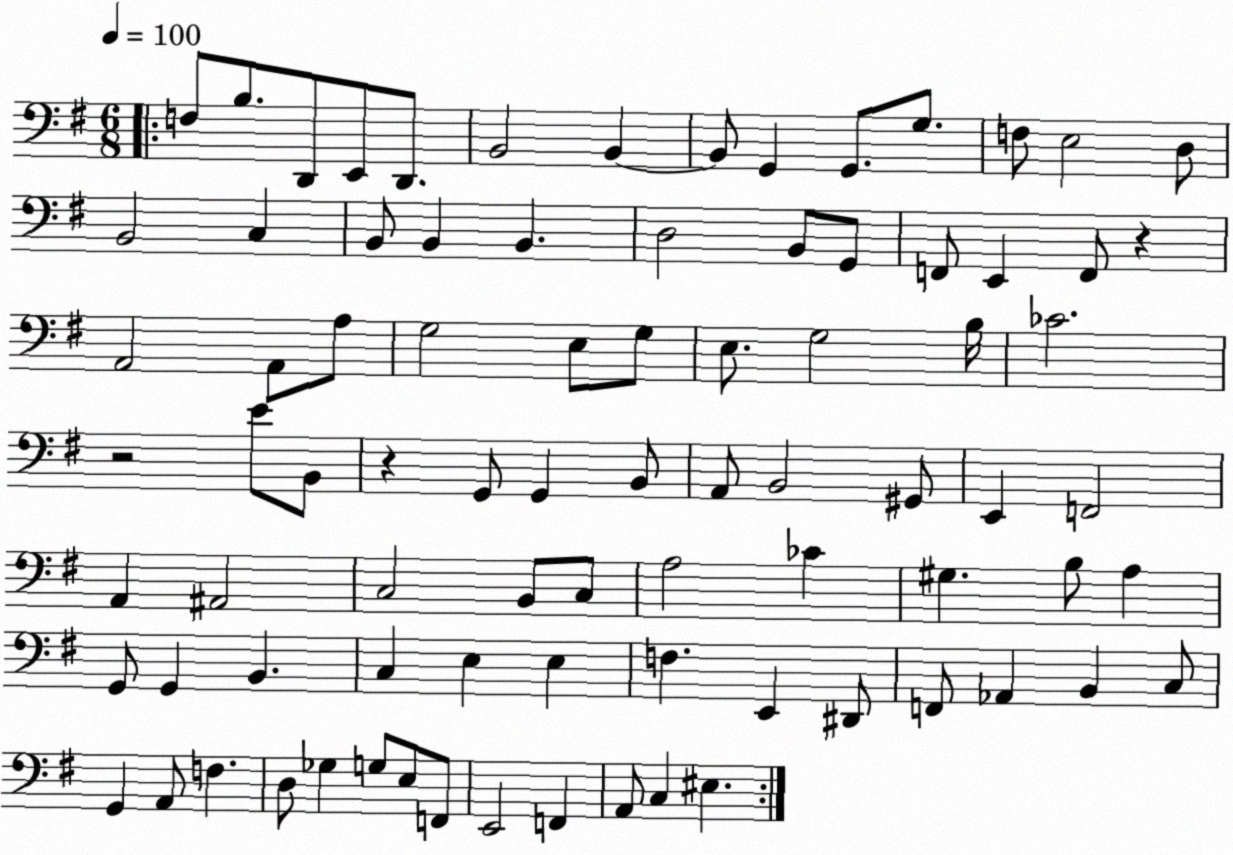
X:1
T:
M:6/8
L:1/8
Q:1/4=100
K:G clef=bass
|: =F, B,3/2 D,, E,, D,,3/2 | B,,4 B,,2- | B,, G,,2 G,,3/2 G,3/2 | =F, E,4 D, |
B,,4 C,2 | B,, B,,2 B,,3 | D,4 B,, G,, | =F,, E,,2 =F,, z2 |
A,,4 A,, A, | G,4 E, G, | E,3/2 G,4 B,/2 | _C6 |
z4 E B,, | z2 G,, G,,2 B,, | A,, B,,4 ^G,, | E,,2 =F,,4 |
A,,2 ^A,,4 | C,4 B,, C, | A,4 _C2 | ^G,3 B, A,2 |
G,, G,,2 B,,3 | C,2 E,2 E,2 | =F,3 E,,2 ^D,, | =F,, _A,,2 B,,2 C, |
G,,2 A,, =F,3 | D, _G,2 =G, E, =F,, | E,,4 =F,,2 | A,, C,2 ^E,3 :|